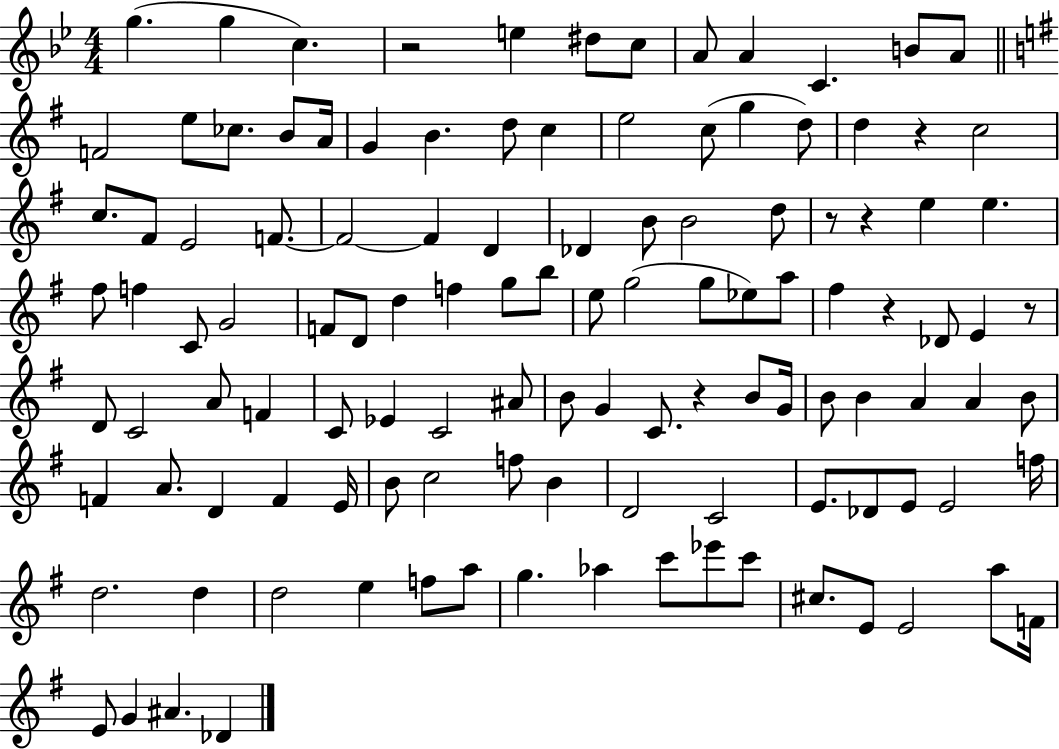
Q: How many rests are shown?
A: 7